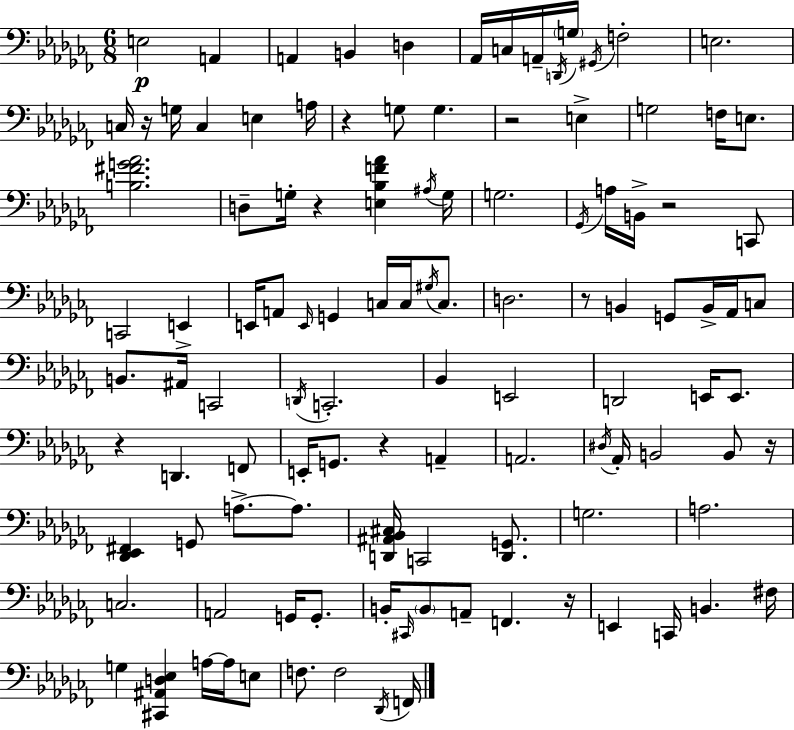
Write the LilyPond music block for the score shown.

{
  \clef bass
  \numericTimeSignature
  \time 6/8
  \key aes \minor
  e2\p a,4 | a,4 b,4 d4 | aes,16 c16 a,16-- \acciaccatura { d,16 } \parenthesize g16 \acciaccatura { gis,16 } f2-. | e2. | \break c16 r16 g16 c4 e4 a16 | r4 g8 g4. | r2 e4-> | g2 f16 e8. | \break <b fis' g' aes'>2. | d8-- g16-. r4 <e bes f' aes'>4 \acciaccatura { ais16 } g16 | g2. | \acciaccatura { ges,16 } a16 b,16-> r2 c,8 | \break c,2 e,4-> | e,16 a,8 \grace { e,16 } g,4 c16 c16 \acciaccatura { gis16 } c8. | d2. | r8 b,4 g,8 b,16-> aes,16 c8 | \break b,8. ais,16 c,2 | \acciaccatura { d,16 } c,2.-. | bes,4 e,2 | d,2 e,16 e,8. | \break r4 d,4. f,8 | e,16-. g,8. r4 a,4-- | a,2. | \acciaccatura { dis16 } aes,16-. b,2 b,8 r16 | \break <des, ees, fis,>4 g,8 a8.->~ a8. | <d, ais, bes, cis>16 c,2 <d, g,>8. | g2. | a2. | \break c2. | a,2 g,16 g,8.-. | b,16-. \grace { cis,16 } \parenthesize b,8 a,8-- f,4. r16 | e,4 c,16 b,4. fis16 | \break g4 <cis, ais, d ees>4 a16~ a16 e8 | f8. f2 \acciaccatura { des,16 } f,16 | \bar "|."
}